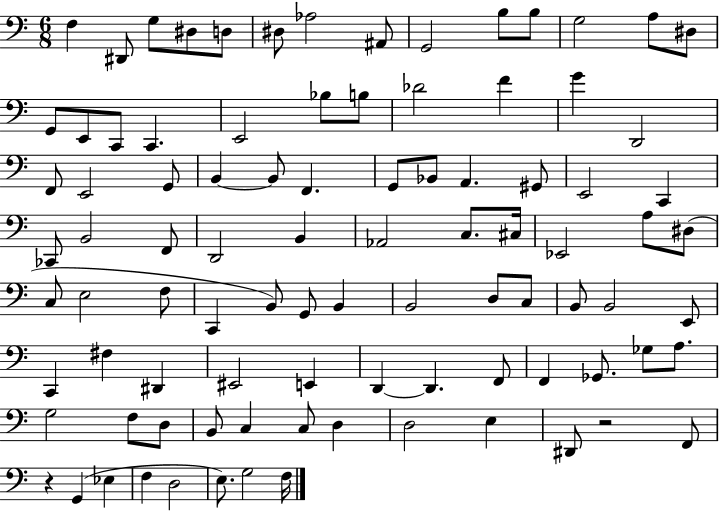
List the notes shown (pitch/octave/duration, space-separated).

F3/q D#2/e G3/e D#3/e D3/e D#3/e Ab3/h A#2/e G2/h B3/e B3/e G3/h A3/e D#3/e G2/e E2/e C2/e C2/q. E2/h Bb3/e B3/e Db4/h F4/q G4/q D2/h F2/e E2/h G2/e B2/q B2/e F2/q. G2/e Bb2/e A2/q. G#2/e E2/h C2/q Cb2/e B2/h F2/e D2/h B2/q Ab2/h C3/e. C#3/s Eb2/h A3/e D#3/e C3/e E3/h F3/e C2/q B2/e G2/e B2/q B2/h D3/e C3/e B2/e B2/h E2/e C2/q F#3/q D#2/q E#2/h E2/q D2/q D2/q. F2/e F2/q Gb2/e. Gb3/e A3/e. G3/h F3/e D3/e B2/e C3/q C3/e D3/q D3/h E3/q D#2/e R/h F2/e R/q G2/q Eb3/q F3/q D3/h E3/e. G3/h F3/s